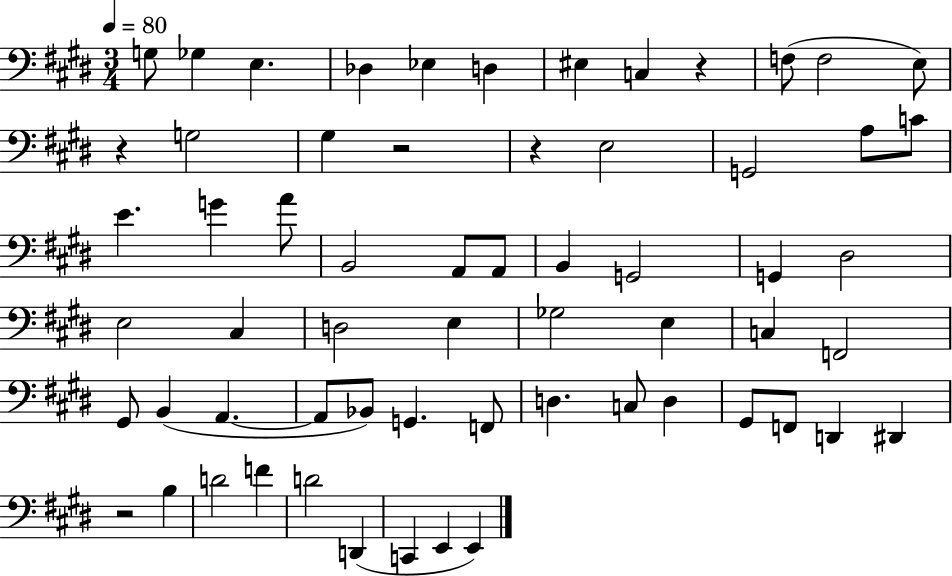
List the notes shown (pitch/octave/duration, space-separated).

G3/e Gb3/q E3/q. Db3/q Eb3/q D3/q E#3/q C3/q R/q F3/e F3/h E3/e R/q G3/h G#3/q R/h R/q E3/h G2/h A3/e C4/e E4/q. G4/q A4/e B2/h A2/e A2/e B2/q G2/h G2/q D#3/h E3/h C#3/q D3/h E3/q Gb3/h E3/q C3/q F2/h G#2/e B2/q A2/q. A2/e Bb2/e G2/q. F2/e D3/q. C3/e D3/q G#2/e F2/e D2/q D#2/q R/h B3/q D4/h F4/q D4/h D2/q C2/q E2/q E2/q